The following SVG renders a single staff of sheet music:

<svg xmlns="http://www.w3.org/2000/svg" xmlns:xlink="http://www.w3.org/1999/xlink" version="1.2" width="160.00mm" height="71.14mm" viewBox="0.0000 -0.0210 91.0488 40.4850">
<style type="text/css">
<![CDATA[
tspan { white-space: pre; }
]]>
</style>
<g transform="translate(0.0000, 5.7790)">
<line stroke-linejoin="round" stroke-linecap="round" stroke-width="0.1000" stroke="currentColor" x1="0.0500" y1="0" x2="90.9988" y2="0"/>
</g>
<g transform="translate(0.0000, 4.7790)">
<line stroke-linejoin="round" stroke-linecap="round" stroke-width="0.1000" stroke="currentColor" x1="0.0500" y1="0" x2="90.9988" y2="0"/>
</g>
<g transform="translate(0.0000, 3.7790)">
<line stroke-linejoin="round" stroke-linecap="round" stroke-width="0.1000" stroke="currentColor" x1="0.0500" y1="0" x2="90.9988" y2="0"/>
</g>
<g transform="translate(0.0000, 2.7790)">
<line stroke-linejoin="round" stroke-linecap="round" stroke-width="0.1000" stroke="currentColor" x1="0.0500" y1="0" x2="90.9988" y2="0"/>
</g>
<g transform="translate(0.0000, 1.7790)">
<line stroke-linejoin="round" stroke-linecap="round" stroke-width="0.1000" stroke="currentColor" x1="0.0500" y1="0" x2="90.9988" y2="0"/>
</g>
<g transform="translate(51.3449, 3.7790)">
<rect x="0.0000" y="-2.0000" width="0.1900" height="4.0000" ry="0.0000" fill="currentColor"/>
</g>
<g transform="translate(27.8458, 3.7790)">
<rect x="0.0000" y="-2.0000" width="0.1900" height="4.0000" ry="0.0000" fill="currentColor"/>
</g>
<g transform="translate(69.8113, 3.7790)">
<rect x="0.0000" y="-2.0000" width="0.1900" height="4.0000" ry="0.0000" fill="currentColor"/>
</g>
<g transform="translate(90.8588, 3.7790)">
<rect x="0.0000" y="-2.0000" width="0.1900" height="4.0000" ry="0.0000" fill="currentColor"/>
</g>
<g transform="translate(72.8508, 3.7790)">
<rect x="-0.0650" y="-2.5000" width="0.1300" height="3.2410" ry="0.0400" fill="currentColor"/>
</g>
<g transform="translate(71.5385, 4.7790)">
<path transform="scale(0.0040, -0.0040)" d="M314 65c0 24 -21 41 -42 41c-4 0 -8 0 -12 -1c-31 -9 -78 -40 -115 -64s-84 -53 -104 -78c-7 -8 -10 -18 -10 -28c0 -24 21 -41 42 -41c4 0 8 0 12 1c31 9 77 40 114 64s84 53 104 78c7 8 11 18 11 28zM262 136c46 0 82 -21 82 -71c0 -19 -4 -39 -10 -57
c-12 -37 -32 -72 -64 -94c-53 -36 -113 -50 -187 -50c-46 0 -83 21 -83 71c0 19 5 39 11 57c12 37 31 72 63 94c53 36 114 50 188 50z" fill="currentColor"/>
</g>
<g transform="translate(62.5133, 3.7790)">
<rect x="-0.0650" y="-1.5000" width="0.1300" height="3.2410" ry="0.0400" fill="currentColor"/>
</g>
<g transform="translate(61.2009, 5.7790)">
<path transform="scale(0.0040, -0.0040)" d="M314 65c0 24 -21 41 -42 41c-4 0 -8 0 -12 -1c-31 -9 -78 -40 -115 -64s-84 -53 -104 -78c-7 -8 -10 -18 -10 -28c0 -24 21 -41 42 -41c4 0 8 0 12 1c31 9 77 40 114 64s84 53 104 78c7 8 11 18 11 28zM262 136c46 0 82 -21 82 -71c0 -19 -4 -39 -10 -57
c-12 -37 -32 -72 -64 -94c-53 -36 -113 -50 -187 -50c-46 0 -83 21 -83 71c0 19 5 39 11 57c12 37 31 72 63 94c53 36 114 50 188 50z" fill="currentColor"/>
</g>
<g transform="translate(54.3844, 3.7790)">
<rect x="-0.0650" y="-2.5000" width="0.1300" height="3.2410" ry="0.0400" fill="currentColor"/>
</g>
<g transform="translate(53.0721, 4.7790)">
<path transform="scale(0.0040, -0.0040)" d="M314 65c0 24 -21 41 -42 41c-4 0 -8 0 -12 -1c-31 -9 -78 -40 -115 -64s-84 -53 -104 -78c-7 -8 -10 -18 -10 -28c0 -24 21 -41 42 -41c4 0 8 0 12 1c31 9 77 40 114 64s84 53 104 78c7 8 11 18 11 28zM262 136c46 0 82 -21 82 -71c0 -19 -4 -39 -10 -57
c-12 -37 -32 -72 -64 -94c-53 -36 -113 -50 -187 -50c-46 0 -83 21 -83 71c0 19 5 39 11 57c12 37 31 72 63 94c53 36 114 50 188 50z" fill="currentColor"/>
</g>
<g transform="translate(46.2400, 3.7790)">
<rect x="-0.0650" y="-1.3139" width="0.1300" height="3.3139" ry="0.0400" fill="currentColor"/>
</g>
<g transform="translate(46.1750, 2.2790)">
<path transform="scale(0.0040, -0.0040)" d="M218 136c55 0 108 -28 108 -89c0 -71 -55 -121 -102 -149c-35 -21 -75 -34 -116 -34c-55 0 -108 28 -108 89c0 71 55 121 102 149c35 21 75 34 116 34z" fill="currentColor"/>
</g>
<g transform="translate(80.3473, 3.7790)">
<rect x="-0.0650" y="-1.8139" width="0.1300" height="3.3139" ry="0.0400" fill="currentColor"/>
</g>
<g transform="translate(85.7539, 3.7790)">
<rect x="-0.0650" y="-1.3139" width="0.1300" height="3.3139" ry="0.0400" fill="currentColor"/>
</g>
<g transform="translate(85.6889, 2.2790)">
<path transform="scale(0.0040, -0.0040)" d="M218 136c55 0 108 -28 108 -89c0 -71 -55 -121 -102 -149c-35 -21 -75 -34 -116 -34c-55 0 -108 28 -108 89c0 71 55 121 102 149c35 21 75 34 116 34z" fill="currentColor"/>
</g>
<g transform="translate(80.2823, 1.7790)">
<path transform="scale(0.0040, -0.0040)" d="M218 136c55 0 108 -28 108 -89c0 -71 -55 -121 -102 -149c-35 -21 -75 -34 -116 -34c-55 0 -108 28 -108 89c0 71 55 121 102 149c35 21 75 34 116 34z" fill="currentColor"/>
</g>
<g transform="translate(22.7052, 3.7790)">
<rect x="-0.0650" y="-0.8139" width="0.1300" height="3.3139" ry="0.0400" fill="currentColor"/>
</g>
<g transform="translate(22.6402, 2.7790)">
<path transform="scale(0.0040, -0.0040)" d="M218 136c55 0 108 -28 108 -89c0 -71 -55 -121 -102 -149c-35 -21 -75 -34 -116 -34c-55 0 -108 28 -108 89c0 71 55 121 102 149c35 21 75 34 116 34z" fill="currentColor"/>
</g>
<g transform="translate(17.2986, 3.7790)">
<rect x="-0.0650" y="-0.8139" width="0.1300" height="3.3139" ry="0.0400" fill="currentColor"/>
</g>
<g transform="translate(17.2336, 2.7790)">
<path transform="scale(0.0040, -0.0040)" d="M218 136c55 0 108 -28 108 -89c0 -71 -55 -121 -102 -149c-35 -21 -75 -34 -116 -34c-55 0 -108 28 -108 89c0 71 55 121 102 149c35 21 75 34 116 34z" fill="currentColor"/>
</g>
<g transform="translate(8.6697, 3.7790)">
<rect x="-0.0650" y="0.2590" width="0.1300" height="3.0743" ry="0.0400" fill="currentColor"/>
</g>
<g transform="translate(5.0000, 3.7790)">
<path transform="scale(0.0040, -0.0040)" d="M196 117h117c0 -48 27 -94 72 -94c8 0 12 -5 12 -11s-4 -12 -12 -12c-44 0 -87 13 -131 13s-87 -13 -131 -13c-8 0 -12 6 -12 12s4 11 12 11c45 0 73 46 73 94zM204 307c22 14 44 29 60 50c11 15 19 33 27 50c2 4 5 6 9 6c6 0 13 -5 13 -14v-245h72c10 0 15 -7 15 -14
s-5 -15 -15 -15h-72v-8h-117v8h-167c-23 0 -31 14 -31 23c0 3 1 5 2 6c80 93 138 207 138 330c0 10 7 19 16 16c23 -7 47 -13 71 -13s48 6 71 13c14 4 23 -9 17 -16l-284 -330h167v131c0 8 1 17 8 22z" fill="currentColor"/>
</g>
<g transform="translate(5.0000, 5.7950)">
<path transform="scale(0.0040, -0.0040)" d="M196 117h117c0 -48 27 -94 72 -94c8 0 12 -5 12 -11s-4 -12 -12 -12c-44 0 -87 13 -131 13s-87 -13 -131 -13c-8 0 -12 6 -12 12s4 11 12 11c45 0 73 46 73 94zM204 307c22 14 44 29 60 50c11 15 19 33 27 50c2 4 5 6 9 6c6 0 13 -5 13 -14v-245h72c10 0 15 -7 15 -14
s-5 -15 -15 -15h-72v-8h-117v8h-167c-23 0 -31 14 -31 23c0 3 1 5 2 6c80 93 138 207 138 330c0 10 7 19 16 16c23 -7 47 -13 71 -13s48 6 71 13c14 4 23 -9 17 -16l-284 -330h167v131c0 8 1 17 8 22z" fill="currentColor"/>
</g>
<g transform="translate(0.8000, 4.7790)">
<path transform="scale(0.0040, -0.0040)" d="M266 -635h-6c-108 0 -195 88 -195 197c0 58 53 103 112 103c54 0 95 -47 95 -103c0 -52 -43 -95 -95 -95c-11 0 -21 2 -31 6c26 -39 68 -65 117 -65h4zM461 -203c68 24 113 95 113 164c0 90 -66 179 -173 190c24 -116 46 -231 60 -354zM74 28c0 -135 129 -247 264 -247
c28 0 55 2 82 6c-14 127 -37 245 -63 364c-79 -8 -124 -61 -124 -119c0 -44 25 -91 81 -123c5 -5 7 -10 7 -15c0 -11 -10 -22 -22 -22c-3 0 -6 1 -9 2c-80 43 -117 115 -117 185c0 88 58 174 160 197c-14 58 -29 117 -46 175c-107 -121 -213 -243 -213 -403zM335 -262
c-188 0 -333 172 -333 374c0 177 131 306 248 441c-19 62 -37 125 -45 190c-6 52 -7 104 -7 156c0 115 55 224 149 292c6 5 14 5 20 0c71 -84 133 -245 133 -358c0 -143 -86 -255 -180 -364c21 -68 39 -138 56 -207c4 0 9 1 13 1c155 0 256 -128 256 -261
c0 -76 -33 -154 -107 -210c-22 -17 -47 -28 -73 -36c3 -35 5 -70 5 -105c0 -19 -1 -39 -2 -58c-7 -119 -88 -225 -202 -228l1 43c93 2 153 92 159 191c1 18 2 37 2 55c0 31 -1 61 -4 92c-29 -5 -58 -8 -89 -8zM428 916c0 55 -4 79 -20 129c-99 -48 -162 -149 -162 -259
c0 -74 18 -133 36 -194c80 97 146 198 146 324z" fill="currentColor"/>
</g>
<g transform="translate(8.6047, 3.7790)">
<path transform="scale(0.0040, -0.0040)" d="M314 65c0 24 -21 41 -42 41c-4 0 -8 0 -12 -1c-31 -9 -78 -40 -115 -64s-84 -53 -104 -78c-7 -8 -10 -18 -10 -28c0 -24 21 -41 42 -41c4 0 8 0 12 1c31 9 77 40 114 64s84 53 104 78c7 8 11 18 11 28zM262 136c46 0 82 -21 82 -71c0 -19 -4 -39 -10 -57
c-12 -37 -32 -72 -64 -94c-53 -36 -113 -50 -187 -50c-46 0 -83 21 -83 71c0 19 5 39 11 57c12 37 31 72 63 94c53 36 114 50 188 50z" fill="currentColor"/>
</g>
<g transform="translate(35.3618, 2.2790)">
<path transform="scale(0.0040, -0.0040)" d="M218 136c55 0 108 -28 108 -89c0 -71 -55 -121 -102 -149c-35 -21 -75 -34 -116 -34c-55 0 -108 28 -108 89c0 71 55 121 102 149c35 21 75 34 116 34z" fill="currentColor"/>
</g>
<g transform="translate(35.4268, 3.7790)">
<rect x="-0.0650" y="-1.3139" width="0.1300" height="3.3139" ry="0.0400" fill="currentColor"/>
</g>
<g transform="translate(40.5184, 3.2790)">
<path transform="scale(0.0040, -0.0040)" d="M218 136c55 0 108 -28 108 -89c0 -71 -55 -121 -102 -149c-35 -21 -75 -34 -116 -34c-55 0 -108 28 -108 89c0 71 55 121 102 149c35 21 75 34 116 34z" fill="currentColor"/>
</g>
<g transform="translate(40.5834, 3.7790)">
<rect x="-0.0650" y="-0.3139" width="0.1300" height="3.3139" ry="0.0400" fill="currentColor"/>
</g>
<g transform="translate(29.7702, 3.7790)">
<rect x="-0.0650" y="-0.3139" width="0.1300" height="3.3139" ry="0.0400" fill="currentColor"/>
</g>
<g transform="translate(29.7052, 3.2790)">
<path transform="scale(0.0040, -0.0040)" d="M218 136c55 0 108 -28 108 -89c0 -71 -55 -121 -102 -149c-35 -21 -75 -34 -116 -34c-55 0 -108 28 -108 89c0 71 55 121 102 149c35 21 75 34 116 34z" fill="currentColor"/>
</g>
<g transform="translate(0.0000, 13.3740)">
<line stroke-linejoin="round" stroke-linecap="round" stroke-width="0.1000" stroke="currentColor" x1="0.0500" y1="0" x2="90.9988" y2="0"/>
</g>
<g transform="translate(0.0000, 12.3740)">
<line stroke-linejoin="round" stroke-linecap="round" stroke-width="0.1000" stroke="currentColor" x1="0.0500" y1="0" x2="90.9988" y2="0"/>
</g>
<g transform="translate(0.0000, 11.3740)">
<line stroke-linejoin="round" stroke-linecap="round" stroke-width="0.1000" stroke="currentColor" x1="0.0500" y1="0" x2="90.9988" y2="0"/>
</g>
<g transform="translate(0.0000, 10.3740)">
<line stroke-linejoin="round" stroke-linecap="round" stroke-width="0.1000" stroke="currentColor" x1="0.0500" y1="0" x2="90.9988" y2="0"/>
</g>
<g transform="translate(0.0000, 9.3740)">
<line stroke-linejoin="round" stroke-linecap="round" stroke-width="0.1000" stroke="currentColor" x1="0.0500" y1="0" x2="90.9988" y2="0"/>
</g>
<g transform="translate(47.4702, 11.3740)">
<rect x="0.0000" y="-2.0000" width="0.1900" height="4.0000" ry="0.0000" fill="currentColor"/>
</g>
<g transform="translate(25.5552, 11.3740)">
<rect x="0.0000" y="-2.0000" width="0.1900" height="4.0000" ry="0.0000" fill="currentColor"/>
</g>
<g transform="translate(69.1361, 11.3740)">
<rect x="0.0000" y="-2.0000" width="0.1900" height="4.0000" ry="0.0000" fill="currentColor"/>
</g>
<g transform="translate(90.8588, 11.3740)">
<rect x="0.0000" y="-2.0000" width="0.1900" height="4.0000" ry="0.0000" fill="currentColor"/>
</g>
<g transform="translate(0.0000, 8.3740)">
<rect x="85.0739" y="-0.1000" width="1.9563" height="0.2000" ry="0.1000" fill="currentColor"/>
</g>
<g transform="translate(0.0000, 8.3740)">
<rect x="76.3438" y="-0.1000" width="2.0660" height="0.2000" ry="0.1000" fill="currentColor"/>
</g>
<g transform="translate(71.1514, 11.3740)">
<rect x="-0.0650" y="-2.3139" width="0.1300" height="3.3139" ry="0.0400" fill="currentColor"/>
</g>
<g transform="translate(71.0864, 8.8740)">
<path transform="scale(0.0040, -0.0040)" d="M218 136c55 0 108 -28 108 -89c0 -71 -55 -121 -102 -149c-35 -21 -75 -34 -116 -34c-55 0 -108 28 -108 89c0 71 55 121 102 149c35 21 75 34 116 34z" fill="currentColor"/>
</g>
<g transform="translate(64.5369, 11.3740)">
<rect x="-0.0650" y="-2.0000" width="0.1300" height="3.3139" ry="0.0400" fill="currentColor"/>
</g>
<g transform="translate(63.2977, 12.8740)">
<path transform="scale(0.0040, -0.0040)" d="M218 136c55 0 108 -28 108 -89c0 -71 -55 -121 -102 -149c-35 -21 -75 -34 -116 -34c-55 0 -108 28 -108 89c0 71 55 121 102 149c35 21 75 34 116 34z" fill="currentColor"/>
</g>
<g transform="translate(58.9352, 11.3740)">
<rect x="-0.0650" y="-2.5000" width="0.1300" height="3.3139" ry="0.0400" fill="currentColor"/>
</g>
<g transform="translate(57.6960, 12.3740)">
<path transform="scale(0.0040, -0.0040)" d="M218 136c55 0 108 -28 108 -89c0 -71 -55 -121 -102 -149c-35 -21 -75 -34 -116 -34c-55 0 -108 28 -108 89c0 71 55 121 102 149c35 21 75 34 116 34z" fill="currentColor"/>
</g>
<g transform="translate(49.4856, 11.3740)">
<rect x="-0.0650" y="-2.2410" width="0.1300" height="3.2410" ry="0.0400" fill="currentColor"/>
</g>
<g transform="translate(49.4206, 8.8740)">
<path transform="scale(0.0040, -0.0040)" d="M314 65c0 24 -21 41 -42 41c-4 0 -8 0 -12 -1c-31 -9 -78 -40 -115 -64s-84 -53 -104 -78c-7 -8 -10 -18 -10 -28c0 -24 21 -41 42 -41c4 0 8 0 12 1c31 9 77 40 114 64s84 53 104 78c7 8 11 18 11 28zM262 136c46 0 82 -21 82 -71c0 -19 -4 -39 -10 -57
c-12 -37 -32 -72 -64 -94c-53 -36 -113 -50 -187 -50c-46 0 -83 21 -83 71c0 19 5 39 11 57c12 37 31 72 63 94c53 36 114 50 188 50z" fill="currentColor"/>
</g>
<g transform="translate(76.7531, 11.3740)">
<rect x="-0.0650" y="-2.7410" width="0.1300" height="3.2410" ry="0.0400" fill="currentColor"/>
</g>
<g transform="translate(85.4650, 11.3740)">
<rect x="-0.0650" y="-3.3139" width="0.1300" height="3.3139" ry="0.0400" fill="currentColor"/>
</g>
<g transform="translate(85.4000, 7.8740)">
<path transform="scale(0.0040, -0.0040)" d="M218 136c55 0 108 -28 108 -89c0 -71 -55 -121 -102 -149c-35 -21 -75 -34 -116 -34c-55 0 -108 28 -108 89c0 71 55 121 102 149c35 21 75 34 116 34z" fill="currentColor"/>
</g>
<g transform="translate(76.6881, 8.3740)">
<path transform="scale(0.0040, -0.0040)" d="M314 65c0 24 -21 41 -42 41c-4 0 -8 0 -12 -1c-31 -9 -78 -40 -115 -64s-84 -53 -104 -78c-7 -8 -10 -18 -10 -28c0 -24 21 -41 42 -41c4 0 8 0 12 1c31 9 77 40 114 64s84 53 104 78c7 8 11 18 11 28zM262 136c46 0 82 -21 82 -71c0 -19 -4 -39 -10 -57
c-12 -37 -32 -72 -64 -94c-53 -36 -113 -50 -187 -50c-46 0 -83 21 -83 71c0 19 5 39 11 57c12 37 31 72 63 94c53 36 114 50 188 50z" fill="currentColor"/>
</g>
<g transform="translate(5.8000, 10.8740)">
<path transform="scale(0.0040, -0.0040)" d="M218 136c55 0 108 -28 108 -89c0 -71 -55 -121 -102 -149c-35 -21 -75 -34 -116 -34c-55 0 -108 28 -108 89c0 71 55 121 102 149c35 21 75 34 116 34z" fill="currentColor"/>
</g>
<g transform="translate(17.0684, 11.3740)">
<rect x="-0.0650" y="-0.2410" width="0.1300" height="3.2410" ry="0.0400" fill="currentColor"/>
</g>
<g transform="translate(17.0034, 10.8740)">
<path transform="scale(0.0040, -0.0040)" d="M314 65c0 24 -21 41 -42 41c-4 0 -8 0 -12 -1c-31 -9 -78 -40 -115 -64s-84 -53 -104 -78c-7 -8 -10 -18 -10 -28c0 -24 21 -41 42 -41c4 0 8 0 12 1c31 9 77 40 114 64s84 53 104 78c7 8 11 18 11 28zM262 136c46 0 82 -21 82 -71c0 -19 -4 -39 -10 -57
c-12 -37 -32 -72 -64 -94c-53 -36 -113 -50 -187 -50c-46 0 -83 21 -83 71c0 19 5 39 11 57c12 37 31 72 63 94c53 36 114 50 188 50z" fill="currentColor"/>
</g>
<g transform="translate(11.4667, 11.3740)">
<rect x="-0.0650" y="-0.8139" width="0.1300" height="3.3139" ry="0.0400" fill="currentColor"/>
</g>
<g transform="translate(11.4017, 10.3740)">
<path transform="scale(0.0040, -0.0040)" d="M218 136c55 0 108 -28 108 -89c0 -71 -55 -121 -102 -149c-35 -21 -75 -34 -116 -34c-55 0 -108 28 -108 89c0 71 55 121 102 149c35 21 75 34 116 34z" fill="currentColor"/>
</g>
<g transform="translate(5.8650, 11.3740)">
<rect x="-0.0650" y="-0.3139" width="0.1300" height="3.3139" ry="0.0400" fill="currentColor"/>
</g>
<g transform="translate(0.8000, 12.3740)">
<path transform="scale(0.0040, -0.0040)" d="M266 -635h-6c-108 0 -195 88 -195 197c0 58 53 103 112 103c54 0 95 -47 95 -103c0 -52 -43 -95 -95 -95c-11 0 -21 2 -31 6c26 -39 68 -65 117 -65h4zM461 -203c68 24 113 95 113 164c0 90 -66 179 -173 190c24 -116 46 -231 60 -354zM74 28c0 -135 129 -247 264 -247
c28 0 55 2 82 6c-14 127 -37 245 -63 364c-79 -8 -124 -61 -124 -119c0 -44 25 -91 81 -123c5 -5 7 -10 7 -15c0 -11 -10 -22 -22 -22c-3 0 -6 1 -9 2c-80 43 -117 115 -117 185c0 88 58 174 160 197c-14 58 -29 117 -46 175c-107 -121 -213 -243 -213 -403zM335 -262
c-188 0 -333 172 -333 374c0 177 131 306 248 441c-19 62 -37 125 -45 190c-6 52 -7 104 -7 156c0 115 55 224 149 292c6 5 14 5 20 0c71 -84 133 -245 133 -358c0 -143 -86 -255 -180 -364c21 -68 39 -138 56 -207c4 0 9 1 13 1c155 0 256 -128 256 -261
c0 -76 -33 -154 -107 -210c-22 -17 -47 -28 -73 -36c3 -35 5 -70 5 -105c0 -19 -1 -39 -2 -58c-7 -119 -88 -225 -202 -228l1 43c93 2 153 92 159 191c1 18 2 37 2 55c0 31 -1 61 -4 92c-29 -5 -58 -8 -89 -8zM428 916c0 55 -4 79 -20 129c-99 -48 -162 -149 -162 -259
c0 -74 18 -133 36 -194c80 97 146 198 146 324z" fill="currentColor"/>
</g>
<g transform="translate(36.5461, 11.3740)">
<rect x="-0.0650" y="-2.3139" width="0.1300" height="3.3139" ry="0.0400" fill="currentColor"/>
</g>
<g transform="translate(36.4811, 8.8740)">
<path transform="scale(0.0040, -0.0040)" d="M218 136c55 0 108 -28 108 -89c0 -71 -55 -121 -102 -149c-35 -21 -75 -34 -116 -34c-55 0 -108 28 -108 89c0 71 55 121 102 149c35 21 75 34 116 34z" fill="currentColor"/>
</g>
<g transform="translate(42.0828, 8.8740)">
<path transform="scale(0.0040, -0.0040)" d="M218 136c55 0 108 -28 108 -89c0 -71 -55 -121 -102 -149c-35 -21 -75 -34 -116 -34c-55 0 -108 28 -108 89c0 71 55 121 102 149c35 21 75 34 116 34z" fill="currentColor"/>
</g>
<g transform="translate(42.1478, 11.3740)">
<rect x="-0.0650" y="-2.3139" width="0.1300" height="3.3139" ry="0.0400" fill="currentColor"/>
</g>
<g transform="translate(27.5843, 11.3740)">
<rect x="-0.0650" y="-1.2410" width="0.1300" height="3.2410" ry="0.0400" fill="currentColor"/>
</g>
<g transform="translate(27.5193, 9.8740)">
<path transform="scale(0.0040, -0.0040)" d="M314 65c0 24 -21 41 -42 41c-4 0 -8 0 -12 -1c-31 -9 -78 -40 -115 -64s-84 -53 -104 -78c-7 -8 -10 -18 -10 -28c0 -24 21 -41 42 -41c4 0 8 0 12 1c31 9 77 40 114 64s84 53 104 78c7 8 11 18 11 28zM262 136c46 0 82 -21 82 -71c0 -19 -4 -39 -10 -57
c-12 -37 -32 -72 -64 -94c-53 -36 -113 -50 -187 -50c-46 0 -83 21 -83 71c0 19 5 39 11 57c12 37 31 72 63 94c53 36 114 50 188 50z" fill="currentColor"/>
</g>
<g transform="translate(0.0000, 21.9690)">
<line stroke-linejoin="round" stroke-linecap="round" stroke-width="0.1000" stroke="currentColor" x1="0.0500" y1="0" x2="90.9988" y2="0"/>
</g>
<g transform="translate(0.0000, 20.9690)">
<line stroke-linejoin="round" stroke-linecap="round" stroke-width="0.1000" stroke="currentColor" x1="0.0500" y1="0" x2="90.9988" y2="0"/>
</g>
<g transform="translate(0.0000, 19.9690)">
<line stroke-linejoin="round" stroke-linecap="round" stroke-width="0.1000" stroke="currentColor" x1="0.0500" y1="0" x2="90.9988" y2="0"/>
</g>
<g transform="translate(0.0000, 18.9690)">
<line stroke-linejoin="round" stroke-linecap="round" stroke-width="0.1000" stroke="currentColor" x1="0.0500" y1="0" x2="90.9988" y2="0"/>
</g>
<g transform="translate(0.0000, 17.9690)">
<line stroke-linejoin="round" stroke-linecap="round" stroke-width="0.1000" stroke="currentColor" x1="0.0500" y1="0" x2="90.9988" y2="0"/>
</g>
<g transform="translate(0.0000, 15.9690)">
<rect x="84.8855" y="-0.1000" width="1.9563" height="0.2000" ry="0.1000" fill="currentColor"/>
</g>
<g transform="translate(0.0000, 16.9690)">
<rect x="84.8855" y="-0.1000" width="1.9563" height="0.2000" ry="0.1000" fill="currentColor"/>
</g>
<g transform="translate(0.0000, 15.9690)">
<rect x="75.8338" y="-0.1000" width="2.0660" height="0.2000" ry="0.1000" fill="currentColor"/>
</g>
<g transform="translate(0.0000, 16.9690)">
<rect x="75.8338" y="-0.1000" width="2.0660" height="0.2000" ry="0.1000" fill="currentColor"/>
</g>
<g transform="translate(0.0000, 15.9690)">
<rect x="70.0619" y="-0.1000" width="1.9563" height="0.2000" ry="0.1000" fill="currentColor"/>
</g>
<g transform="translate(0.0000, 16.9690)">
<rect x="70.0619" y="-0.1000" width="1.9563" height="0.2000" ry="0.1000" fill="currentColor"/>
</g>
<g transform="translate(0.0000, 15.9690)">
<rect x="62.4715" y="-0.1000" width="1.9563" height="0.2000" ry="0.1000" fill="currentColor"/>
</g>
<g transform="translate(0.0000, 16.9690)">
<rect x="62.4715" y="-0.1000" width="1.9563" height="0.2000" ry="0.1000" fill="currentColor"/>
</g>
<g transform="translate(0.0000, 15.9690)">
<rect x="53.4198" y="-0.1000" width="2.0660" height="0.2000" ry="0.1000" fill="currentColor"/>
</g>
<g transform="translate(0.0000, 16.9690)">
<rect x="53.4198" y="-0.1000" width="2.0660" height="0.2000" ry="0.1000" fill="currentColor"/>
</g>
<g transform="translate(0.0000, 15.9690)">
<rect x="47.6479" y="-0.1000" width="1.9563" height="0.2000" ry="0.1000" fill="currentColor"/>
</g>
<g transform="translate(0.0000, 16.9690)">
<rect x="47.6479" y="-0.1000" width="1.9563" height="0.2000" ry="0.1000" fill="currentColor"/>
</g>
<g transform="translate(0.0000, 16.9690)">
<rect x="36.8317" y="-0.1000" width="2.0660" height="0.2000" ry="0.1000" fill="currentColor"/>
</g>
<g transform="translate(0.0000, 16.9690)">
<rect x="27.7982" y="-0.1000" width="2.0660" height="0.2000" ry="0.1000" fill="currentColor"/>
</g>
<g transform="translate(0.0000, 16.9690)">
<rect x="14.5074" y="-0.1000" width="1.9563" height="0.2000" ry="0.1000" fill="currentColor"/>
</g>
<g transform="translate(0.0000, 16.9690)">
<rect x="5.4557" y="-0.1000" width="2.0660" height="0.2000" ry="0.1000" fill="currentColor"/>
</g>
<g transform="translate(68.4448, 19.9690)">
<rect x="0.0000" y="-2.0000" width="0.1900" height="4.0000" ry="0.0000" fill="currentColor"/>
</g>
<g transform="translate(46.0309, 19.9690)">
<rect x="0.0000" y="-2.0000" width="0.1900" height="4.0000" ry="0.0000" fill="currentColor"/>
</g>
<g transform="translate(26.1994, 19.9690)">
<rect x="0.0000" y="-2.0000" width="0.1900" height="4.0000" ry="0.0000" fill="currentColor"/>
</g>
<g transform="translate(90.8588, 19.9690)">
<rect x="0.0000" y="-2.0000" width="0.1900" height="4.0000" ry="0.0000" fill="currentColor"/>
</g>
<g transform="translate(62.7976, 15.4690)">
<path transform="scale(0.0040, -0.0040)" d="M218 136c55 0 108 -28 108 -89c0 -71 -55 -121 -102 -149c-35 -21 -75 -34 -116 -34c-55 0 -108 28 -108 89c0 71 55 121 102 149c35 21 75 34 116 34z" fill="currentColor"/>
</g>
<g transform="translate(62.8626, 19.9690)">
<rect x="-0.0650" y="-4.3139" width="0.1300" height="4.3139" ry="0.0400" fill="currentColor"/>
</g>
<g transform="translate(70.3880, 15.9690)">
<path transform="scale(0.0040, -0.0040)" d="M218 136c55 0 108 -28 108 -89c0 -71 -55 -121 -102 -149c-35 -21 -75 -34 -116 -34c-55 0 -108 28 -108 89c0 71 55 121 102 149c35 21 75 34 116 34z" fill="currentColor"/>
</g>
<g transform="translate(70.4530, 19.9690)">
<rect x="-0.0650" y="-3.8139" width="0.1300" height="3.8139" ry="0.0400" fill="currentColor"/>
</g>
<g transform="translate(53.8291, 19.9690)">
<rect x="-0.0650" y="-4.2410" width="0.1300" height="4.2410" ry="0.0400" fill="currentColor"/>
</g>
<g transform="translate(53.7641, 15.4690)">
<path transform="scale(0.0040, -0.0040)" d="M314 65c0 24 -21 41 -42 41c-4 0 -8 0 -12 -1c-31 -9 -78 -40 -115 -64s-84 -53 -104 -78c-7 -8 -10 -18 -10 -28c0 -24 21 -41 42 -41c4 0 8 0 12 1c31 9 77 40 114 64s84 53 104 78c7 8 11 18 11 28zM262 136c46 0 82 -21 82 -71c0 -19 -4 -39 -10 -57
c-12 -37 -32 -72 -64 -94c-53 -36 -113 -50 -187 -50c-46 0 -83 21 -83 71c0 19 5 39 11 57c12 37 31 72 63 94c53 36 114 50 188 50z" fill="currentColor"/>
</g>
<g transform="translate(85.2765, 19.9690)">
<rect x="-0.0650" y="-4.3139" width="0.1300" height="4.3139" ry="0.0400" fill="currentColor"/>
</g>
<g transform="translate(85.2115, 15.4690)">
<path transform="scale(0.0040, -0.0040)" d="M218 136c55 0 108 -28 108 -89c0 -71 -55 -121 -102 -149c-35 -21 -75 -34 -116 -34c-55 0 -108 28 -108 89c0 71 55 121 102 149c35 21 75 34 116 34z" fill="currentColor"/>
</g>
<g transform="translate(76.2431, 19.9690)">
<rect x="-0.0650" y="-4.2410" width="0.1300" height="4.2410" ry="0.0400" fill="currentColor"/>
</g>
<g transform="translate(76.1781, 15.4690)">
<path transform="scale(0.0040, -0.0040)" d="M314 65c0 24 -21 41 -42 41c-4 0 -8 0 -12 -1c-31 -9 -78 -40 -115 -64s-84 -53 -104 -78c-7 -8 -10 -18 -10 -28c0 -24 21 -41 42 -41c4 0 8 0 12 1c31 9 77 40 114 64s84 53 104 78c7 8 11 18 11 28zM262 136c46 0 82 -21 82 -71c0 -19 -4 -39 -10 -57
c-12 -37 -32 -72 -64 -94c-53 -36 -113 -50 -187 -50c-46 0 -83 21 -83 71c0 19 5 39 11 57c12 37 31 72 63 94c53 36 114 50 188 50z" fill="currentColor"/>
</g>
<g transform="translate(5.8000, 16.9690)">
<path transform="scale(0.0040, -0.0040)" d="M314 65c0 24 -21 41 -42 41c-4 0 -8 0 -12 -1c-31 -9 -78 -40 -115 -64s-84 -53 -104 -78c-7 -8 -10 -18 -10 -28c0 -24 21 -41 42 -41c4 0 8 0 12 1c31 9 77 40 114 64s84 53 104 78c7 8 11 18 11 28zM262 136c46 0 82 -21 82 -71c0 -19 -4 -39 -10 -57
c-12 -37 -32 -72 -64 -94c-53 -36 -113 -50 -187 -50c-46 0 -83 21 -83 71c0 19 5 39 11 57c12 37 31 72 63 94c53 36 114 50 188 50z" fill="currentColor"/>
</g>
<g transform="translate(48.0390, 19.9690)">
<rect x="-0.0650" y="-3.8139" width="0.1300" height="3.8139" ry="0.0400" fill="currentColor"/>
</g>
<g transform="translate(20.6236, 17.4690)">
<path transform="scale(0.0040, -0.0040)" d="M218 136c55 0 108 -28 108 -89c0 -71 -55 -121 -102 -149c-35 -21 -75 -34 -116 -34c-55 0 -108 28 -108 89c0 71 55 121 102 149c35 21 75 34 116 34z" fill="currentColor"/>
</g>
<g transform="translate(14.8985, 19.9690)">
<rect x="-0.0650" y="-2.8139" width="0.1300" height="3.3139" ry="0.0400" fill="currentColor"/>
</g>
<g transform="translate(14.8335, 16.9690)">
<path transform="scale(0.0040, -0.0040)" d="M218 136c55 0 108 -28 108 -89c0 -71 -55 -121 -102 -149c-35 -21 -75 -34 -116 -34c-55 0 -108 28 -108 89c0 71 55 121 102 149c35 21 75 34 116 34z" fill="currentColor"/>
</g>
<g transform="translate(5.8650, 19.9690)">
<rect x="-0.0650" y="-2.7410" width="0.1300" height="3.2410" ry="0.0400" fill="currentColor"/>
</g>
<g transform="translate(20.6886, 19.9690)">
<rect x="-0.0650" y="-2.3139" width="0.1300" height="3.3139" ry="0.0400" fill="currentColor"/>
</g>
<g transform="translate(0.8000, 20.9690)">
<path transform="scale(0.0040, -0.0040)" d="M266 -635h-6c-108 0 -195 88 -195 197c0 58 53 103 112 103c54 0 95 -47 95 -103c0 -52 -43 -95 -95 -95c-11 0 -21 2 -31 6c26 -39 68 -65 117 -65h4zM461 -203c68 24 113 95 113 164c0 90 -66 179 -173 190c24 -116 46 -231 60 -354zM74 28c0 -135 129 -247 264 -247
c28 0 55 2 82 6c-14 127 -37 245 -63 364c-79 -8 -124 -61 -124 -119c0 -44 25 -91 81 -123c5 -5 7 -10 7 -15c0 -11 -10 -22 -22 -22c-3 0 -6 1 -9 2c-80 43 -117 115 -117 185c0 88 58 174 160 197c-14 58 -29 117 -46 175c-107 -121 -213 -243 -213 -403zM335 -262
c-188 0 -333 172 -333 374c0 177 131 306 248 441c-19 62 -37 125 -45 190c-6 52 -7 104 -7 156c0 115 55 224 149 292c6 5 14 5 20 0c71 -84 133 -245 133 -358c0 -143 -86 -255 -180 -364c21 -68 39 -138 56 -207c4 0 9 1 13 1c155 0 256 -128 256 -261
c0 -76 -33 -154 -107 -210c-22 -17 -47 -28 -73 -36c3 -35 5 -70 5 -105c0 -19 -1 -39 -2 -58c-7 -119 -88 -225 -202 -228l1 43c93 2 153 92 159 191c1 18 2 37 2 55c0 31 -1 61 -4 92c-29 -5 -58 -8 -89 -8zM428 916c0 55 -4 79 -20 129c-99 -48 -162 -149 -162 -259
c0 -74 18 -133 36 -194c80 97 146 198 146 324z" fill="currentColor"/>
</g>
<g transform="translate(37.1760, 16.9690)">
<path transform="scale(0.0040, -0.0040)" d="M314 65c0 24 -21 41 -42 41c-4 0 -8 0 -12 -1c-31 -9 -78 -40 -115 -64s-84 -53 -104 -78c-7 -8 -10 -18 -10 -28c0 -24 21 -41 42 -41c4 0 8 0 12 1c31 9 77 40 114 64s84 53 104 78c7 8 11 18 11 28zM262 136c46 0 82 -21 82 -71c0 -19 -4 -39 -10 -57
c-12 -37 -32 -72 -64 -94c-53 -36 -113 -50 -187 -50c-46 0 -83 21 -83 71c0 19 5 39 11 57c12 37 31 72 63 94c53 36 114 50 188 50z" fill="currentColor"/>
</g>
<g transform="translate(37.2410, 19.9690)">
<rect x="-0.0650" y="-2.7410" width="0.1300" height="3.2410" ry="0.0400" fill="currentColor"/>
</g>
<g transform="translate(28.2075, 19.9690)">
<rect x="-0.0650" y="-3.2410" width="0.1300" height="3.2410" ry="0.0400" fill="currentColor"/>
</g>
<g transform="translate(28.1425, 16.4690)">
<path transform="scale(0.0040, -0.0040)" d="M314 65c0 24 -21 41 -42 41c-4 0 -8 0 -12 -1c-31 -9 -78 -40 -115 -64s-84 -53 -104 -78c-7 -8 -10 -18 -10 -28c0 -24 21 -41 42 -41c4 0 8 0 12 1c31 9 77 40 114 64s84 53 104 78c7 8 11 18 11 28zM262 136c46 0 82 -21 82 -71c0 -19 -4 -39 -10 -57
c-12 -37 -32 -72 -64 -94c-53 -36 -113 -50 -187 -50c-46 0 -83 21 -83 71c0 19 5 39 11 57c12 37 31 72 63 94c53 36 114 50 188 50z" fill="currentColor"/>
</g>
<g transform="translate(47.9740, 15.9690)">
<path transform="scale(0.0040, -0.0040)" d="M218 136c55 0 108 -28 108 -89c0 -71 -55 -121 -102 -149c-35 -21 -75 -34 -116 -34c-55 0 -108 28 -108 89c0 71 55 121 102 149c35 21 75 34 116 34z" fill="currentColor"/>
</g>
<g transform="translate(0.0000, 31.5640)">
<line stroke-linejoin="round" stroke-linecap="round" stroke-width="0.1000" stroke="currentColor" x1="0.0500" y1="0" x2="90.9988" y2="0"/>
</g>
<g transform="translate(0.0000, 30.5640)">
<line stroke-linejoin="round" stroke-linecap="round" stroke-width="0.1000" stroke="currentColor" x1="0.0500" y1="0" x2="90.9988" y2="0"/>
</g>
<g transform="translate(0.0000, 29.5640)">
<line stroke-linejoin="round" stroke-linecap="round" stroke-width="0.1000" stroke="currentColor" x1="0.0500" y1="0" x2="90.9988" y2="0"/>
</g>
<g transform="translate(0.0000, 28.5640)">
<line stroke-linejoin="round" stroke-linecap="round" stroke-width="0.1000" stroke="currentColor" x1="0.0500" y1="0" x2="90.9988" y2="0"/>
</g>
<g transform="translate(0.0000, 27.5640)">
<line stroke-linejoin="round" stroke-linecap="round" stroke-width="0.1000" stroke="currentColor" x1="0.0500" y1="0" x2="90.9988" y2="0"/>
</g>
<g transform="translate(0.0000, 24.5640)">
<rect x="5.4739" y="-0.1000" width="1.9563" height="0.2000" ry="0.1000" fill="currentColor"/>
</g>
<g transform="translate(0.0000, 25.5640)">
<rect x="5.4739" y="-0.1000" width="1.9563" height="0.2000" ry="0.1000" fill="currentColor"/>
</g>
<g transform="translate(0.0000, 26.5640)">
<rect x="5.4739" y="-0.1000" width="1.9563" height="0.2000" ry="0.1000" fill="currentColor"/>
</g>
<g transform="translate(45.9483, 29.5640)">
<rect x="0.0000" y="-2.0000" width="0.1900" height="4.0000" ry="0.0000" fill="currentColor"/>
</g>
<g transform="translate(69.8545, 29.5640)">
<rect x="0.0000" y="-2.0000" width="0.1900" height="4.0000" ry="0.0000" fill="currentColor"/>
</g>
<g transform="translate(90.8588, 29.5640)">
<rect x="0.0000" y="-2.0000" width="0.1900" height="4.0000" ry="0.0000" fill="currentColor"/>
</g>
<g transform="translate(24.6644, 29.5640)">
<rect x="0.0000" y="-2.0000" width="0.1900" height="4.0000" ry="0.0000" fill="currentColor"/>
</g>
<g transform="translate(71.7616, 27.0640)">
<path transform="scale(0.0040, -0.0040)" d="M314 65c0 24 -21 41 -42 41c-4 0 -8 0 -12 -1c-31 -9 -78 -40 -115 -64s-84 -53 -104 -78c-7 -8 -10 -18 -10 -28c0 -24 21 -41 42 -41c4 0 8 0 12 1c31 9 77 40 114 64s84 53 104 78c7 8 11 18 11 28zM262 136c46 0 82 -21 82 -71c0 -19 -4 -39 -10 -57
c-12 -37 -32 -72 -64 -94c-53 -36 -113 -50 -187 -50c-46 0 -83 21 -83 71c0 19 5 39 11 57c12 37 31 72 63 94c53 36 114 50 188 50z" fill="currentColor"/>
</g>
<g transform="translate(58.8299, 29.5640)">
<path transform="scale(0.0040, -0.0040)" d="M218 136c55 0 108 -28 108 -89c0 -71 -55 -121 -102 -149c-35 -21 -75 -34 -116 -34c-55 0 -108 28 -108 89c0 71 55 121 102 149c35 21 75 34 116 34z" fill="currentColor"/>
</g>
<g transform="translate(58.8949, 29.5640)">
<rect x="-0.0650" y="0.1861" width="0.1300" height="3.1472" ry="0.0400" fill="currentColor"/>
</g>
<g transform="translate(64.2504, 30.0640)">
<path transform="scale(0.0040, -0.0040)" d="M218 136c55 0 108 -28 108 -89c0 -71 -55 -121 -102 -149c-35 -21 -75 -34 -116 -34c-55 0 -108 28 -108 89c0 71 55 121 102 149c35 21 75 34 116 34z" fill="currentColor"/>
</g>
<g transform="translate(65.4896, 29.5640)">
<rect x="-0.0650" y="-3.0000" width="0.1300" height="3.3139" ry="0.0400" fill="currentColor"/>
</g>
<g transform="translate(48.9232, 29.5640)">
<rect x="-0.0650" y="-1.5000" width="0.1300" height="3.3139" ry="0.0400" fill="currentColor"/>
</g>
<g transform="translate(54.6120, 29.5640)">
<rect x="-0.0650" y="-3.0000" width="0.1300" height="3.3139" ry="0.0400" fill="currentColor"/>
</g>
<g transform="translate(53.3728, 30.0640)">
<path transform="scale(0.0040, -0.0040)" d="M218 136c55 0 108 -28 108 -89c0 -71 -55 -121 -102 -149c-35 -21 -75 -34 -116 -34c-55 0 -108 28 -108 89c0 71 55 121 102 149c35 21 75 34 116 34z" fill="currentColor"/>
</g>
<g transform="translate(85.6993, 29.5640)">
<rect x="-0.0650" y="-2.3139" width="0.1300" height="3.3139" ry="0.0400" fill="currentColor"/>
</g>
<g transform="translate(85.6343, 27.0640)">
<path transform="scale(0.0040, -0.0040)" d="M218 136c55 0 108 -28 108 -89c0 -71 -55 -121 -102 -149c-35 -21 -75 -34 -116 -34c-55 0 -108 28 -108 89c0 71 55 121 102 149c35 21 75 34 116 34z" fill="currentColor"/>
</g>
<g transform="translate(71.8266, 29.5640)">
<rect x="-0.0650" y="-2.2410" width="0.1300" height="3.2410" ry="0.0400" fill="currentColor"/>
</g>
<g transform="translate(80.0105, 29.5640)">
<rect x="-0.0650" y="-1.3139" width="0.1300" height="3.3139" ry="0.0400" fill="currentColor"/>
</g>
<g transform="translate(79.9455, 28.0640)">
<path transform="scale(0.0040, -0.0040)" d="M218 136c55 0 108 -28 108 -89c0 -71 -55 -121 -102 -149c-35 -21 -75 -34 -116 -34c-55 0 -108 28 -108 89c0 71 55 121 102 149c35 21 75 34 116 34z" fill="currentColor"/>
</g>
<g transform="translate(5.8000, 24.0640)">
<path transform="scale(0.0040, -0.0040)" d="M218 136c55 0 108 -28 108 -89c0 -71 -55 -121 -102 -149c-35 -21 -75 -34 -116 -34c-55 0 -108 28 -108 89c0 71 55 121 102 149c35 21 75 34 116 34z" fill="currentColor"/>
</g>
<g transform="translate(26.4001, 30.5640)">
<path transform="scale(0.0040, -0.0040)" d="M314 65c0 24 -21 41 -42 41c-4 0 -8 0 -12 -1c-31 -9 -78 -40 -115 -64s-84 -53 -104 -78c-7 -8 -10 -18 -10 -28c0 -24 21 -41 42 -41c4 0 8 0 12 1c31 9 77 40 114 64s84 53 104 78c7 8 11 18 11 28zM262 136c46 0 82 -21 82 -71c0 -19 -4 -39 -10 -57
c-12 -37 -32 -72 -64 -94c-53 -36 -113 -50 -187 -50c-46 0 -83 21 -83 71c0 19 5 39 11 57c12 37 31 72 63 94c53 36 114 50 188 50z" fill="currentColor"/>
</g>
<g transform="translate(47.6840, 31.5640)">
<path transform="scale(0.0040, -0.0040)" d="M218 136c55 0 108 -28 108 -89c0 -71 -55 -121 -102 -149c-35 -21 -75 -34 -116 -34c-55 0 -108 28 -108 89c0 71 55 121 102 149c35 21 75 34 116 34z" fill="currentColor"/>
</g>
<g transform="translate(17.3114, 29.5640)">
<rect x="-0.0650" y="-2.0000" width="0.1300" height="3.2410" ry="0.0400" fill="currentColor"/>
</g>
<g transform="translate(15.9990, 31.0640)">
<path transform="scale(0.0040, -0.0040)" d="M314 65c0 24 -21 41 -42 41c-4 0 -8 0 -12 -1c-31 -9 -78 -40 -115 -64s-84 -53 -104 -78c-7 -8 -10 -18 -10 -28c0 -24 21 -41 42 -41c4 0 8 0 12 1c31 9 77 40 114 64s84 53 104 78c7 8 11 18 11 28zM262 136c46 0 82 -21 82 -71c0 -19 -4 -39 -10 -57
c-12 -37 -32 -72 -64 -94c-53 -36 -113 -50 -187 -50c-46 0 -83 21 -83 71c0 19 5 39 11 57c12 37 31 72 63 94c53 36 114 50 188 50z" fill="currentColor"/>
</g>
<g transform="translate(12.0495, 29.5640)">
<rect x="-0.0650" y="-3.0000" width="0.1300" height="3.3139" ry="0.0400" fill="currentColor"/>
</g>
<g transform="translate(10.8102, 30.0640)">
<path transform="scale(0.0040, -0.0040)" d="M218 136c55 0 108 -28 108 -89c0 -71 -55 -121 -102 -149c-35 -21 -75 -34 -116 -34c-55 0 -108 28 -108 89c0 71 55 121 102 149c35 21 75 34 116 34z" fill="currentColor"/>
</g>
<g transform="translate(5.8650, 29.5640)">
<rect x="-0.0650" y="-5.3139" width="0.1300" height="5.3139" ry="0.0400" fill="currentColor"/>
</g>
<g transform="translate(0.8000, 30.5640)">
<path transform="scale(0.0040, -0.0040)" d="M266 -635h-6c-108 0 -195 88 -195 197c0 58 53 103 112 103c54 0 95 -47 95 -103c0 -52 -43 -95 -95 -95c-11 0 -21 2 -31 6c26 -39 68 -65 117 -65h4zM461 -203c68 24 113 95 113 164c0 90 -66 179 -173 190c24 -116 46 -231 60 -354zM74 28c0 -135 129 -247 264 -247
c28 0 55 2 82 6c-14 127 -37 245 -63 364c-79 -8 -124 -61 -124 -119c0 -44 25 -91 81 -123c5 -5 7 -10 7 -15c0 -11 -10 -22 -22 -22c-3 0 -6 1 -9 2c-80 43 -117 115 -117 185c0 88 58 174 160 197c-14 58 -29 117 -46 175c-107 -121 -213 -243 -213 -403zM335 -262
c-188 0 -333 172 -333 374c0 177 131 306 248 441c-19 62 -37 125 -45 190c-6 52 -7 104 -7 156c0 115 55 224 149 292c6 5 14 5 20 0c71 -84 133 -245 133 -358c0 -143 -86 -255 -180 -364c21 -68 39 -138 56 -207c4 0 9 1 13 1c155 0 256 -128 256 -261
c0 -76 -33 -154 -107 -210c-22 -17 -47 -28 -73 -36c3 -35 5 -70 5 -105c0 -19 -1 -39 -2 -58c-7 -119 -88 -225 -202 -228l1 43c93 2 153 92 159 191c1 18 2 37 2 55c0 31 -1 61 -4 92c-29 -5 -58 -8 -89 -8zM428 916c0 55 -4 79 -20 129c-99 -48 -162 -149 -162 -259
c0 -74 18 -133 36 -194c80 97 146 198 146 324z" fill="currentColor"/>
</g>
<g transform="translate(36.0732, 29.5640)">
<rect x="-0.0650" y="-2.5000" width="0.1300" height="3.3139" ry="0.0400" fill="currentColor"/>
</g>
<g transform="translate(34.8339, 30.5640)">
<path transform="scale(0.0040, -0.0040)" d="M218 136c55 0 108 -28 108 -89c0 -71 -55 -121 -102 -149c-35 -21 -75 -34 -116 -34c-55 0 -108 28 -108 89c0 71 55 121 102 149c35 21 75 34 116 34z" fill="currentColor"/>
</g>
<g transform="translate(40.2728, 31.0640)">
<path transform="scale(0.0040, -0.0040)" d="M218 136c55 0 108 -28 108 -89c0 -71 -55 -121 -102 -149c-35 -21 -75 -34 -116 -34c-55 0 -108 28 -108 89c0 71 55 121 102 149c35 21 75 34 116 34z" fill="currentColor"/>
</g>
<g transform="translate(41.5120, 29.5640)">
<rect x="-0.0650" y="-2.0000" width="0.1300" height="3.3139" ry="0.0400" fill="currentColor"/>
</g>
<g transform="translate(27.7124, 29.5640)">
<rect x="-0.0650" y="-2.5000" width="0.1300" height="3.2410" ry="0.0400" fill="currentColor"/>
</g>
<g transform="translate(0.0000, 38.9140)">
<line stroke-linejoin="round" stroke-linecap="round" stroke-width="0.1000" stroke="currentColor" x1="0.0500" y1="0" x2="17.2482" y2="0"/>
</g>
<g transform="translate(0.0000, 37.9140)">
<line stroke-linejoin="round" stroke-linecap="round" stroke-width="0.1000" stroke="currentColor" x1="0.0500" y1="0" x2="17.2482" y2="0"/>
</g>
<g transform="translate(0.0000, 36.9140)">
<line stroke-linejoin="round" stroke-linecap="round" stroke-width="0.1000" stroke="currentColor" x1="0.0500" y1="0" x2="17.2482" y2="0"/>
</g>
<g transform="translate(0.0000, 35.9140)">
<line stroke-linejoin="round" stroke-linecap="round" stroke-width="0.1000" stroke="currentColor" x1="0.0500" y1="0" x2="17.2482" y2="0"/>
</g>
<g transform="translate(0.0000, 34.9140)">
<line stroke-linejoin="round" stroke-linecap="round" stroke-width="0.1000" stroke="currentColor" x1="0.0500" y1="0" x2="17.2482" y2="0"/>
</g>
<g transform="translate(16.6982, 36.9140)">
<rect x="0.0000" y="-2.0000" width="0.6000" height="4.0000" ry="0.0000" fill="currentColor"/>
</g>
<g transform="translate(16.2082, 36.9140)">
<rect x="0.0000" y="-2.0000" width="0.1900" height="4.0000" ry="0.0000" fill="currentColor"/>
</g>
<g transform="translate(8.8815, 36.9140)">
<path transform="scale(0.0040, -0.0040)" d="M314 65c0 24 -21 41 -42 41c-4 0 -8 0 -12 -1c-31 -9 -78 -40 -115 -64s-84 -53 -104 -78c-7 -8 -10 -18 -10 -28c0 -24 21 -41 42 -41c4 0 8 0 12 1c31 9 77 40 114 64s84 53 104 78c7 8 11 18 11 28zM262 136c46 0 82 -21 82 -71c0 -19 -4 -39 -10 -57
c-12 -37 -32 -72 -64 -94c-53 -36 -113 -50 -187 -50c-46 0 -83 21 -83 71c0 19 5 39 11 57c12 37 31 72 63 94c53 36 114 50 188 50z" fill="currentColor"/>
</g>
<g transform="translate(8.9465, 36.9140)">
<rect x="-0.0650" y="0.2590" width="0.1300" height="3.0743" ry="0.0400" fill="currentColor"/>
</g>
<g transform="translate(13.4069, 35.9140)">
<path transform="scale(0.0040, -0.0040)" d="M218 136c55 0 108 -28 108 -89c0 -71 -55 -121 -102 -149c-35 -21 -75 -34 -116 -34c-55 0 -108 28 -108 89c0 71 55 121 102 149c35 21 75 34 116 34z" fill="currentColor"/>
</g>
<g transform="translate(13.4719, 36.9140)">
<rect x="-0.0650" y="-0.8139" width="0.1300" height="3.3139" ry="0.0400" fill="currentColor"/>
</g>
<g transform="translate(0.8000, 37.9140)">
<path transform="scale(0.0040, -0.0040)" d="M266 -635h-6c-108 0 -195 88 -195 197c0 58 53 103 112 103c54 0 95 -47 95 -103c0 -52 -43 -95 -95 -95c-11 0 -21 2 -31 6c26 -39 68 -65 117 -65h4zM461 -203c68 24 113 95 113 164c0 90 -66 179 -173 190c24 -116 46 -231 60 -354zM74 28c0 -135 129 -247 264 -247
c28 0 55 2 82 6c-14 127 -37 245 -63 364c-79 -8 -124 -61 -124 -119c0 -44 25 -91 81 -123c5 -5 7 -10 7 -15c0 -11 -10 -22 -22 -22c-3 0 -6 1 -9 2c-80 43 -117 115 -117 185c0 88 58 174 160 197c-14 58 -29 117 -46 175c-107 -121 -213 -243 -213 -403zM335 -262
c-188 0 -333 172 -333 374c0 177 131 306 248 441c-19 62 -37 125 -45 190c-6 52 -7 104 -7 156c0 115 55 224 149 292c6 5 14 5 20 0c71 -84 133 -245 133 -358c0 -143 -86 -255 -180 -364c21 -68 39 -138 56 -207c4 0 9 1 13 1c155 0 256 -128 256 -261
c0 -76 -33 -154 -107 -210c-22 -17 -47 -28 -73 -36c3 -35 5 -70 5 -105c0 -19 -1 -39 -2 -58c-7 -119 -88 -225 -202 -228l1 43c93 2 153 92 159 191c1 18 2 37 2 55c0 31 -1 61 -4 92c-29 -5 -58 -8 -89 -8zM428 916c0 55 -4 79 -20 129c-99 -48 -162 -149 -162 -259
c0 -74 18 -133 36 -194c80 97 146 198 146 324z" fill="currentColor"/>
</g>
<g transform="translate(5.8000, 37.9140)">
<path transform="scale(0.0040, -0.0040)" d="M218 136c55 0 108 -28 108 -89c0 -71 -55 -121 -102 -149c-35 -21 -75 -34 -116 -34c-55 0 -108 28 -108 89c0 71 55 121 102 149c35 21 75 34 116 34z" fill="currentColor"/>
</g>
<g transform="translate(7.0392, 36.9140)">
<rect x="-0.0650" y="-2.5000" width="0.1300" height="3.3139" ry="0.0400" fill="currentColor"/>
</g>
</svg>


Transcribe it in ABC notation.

X:1
T:
M:4/4
L:1/8
K:C
B4 d2 d2 | c2 e2 c2 e2 | G4 E4 | G4 f2 e2 |
c2 d2 c4 | e4 g2 g2 | g4 G2 F2 | g2 a4 b2 |
a4 a2 g2 | b4 a4 | c'2 d'4 d'2 | c'2 d'4 d'2 |
f'2 A2 F4 | G4 G2 F2 | E2 A2 B2 A2 | g4 e2 g2 |
G2 B4 d2 |]